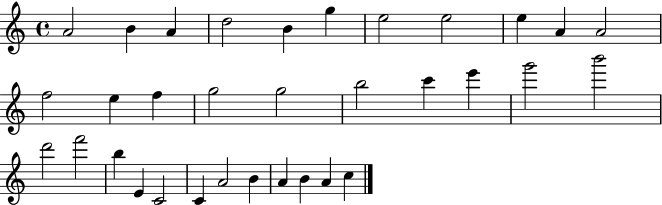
{
  \clef treble
  \time 4/4
  \defaultTimeSignature
  \key c \major
  a'2 b'4 a'4 | d''2 b'4 g''4 | e''2 e''2 | e''4 a'4 a'2 | \break f''2 e''4 f''4 | g''2 g''2 | b''2 c'''4 e'''4 | g'''2 b'''2 | \break d'''2 f'''2 | b''4 e'4 c'2 | c'4 a'2 b'4 | a'4 b'4 a'4 c''4 | \break \bar "|."
}